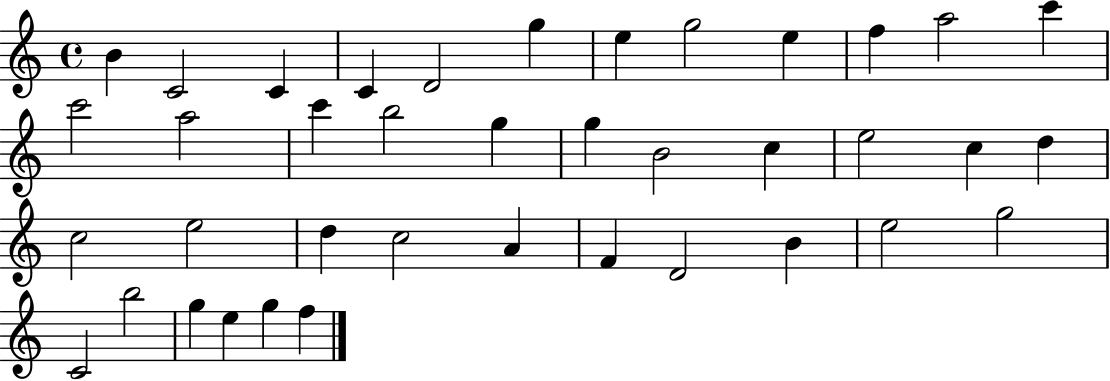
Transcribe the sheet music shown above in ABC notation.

X:1
T:
M:C
L:1/8
K:C
B2 C4 C2 | C2 D4 g2 | e2 g4 e2 | f2 a4 c'2 |
c'4 a4 | c'2 b4 g2 | g2 B4 c2 | e4 c2 d2 |
c4 e4 | d2 c4 A2 | F2 D4 B2 | e4 g4 |
C4 b4 | g2 e2 g2 f2 |]